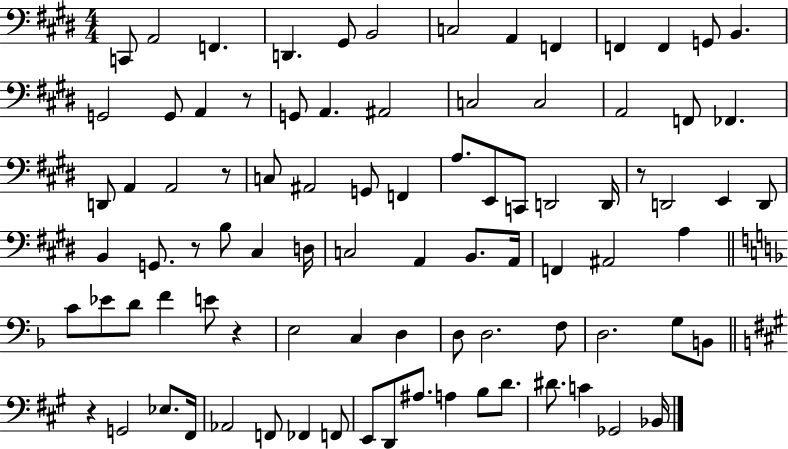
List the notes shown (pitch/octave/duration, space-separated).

C2/e A2/h F2/q. D2/q. G#2/e B2/h C3/h A2/q F2/q F2/q F2/q G2/e B2/q. G2/h G2/e A2/q R/e G2/e A2/q. A#2/h C3/h C3/h A2/h F2/e Fb2/q. D2/e A2/q A2/h R/e C3/e A#2/h G2/e F2/q A3/e. E2/e C2/e D2/h D2/s R/e D2/h E2/q D2/e B2/q G2/e. R/e B3/e C#3/q D3/s C3/h A2/q B2/e. A2/s F2/q A#2/h A3/q C4/e Eb4/e D4/e F4/q E4/e R/q E3/h C3/q D3/q D3/e D3/h. F3/e D3/h. G3/e B2/e R/q G2/h Eb3/e. F#2/s Ab2/h F2/e Fb2/q F2/e E2/e D2/e A#3/e. A3/q B3/e D4/e. D#4/e. C4/q Gb2/h Bb2/s